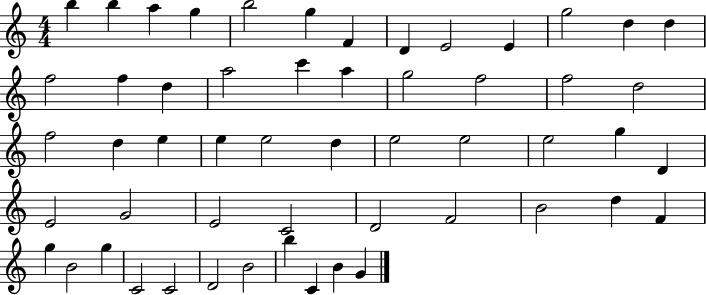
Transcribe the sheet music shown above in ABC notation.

X:1
T:
M:4/4
L:1/8
K:C
b2 b2 a2 g2 | b4 g2 F2 | D2 E4 E2 | g4 d2 d2 |
f4 f2 d2 | a4 c'2 a2 | g4 f4 | f4 d4 |
f4 d2 e2 | e2 e4 d2 | e4 e4 | e4 g2 D2 |
E4 G4 | E4 C4 | D4 F4 | B4 d2 F2 |
g2 B4 g2 | C4 C4 | D4 B4 | b2 C2 B2 G2 |]